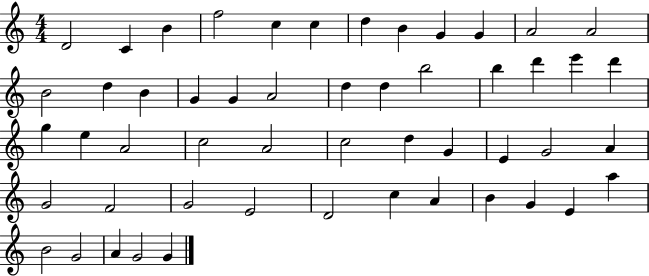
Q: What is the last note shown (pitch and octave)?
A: G4